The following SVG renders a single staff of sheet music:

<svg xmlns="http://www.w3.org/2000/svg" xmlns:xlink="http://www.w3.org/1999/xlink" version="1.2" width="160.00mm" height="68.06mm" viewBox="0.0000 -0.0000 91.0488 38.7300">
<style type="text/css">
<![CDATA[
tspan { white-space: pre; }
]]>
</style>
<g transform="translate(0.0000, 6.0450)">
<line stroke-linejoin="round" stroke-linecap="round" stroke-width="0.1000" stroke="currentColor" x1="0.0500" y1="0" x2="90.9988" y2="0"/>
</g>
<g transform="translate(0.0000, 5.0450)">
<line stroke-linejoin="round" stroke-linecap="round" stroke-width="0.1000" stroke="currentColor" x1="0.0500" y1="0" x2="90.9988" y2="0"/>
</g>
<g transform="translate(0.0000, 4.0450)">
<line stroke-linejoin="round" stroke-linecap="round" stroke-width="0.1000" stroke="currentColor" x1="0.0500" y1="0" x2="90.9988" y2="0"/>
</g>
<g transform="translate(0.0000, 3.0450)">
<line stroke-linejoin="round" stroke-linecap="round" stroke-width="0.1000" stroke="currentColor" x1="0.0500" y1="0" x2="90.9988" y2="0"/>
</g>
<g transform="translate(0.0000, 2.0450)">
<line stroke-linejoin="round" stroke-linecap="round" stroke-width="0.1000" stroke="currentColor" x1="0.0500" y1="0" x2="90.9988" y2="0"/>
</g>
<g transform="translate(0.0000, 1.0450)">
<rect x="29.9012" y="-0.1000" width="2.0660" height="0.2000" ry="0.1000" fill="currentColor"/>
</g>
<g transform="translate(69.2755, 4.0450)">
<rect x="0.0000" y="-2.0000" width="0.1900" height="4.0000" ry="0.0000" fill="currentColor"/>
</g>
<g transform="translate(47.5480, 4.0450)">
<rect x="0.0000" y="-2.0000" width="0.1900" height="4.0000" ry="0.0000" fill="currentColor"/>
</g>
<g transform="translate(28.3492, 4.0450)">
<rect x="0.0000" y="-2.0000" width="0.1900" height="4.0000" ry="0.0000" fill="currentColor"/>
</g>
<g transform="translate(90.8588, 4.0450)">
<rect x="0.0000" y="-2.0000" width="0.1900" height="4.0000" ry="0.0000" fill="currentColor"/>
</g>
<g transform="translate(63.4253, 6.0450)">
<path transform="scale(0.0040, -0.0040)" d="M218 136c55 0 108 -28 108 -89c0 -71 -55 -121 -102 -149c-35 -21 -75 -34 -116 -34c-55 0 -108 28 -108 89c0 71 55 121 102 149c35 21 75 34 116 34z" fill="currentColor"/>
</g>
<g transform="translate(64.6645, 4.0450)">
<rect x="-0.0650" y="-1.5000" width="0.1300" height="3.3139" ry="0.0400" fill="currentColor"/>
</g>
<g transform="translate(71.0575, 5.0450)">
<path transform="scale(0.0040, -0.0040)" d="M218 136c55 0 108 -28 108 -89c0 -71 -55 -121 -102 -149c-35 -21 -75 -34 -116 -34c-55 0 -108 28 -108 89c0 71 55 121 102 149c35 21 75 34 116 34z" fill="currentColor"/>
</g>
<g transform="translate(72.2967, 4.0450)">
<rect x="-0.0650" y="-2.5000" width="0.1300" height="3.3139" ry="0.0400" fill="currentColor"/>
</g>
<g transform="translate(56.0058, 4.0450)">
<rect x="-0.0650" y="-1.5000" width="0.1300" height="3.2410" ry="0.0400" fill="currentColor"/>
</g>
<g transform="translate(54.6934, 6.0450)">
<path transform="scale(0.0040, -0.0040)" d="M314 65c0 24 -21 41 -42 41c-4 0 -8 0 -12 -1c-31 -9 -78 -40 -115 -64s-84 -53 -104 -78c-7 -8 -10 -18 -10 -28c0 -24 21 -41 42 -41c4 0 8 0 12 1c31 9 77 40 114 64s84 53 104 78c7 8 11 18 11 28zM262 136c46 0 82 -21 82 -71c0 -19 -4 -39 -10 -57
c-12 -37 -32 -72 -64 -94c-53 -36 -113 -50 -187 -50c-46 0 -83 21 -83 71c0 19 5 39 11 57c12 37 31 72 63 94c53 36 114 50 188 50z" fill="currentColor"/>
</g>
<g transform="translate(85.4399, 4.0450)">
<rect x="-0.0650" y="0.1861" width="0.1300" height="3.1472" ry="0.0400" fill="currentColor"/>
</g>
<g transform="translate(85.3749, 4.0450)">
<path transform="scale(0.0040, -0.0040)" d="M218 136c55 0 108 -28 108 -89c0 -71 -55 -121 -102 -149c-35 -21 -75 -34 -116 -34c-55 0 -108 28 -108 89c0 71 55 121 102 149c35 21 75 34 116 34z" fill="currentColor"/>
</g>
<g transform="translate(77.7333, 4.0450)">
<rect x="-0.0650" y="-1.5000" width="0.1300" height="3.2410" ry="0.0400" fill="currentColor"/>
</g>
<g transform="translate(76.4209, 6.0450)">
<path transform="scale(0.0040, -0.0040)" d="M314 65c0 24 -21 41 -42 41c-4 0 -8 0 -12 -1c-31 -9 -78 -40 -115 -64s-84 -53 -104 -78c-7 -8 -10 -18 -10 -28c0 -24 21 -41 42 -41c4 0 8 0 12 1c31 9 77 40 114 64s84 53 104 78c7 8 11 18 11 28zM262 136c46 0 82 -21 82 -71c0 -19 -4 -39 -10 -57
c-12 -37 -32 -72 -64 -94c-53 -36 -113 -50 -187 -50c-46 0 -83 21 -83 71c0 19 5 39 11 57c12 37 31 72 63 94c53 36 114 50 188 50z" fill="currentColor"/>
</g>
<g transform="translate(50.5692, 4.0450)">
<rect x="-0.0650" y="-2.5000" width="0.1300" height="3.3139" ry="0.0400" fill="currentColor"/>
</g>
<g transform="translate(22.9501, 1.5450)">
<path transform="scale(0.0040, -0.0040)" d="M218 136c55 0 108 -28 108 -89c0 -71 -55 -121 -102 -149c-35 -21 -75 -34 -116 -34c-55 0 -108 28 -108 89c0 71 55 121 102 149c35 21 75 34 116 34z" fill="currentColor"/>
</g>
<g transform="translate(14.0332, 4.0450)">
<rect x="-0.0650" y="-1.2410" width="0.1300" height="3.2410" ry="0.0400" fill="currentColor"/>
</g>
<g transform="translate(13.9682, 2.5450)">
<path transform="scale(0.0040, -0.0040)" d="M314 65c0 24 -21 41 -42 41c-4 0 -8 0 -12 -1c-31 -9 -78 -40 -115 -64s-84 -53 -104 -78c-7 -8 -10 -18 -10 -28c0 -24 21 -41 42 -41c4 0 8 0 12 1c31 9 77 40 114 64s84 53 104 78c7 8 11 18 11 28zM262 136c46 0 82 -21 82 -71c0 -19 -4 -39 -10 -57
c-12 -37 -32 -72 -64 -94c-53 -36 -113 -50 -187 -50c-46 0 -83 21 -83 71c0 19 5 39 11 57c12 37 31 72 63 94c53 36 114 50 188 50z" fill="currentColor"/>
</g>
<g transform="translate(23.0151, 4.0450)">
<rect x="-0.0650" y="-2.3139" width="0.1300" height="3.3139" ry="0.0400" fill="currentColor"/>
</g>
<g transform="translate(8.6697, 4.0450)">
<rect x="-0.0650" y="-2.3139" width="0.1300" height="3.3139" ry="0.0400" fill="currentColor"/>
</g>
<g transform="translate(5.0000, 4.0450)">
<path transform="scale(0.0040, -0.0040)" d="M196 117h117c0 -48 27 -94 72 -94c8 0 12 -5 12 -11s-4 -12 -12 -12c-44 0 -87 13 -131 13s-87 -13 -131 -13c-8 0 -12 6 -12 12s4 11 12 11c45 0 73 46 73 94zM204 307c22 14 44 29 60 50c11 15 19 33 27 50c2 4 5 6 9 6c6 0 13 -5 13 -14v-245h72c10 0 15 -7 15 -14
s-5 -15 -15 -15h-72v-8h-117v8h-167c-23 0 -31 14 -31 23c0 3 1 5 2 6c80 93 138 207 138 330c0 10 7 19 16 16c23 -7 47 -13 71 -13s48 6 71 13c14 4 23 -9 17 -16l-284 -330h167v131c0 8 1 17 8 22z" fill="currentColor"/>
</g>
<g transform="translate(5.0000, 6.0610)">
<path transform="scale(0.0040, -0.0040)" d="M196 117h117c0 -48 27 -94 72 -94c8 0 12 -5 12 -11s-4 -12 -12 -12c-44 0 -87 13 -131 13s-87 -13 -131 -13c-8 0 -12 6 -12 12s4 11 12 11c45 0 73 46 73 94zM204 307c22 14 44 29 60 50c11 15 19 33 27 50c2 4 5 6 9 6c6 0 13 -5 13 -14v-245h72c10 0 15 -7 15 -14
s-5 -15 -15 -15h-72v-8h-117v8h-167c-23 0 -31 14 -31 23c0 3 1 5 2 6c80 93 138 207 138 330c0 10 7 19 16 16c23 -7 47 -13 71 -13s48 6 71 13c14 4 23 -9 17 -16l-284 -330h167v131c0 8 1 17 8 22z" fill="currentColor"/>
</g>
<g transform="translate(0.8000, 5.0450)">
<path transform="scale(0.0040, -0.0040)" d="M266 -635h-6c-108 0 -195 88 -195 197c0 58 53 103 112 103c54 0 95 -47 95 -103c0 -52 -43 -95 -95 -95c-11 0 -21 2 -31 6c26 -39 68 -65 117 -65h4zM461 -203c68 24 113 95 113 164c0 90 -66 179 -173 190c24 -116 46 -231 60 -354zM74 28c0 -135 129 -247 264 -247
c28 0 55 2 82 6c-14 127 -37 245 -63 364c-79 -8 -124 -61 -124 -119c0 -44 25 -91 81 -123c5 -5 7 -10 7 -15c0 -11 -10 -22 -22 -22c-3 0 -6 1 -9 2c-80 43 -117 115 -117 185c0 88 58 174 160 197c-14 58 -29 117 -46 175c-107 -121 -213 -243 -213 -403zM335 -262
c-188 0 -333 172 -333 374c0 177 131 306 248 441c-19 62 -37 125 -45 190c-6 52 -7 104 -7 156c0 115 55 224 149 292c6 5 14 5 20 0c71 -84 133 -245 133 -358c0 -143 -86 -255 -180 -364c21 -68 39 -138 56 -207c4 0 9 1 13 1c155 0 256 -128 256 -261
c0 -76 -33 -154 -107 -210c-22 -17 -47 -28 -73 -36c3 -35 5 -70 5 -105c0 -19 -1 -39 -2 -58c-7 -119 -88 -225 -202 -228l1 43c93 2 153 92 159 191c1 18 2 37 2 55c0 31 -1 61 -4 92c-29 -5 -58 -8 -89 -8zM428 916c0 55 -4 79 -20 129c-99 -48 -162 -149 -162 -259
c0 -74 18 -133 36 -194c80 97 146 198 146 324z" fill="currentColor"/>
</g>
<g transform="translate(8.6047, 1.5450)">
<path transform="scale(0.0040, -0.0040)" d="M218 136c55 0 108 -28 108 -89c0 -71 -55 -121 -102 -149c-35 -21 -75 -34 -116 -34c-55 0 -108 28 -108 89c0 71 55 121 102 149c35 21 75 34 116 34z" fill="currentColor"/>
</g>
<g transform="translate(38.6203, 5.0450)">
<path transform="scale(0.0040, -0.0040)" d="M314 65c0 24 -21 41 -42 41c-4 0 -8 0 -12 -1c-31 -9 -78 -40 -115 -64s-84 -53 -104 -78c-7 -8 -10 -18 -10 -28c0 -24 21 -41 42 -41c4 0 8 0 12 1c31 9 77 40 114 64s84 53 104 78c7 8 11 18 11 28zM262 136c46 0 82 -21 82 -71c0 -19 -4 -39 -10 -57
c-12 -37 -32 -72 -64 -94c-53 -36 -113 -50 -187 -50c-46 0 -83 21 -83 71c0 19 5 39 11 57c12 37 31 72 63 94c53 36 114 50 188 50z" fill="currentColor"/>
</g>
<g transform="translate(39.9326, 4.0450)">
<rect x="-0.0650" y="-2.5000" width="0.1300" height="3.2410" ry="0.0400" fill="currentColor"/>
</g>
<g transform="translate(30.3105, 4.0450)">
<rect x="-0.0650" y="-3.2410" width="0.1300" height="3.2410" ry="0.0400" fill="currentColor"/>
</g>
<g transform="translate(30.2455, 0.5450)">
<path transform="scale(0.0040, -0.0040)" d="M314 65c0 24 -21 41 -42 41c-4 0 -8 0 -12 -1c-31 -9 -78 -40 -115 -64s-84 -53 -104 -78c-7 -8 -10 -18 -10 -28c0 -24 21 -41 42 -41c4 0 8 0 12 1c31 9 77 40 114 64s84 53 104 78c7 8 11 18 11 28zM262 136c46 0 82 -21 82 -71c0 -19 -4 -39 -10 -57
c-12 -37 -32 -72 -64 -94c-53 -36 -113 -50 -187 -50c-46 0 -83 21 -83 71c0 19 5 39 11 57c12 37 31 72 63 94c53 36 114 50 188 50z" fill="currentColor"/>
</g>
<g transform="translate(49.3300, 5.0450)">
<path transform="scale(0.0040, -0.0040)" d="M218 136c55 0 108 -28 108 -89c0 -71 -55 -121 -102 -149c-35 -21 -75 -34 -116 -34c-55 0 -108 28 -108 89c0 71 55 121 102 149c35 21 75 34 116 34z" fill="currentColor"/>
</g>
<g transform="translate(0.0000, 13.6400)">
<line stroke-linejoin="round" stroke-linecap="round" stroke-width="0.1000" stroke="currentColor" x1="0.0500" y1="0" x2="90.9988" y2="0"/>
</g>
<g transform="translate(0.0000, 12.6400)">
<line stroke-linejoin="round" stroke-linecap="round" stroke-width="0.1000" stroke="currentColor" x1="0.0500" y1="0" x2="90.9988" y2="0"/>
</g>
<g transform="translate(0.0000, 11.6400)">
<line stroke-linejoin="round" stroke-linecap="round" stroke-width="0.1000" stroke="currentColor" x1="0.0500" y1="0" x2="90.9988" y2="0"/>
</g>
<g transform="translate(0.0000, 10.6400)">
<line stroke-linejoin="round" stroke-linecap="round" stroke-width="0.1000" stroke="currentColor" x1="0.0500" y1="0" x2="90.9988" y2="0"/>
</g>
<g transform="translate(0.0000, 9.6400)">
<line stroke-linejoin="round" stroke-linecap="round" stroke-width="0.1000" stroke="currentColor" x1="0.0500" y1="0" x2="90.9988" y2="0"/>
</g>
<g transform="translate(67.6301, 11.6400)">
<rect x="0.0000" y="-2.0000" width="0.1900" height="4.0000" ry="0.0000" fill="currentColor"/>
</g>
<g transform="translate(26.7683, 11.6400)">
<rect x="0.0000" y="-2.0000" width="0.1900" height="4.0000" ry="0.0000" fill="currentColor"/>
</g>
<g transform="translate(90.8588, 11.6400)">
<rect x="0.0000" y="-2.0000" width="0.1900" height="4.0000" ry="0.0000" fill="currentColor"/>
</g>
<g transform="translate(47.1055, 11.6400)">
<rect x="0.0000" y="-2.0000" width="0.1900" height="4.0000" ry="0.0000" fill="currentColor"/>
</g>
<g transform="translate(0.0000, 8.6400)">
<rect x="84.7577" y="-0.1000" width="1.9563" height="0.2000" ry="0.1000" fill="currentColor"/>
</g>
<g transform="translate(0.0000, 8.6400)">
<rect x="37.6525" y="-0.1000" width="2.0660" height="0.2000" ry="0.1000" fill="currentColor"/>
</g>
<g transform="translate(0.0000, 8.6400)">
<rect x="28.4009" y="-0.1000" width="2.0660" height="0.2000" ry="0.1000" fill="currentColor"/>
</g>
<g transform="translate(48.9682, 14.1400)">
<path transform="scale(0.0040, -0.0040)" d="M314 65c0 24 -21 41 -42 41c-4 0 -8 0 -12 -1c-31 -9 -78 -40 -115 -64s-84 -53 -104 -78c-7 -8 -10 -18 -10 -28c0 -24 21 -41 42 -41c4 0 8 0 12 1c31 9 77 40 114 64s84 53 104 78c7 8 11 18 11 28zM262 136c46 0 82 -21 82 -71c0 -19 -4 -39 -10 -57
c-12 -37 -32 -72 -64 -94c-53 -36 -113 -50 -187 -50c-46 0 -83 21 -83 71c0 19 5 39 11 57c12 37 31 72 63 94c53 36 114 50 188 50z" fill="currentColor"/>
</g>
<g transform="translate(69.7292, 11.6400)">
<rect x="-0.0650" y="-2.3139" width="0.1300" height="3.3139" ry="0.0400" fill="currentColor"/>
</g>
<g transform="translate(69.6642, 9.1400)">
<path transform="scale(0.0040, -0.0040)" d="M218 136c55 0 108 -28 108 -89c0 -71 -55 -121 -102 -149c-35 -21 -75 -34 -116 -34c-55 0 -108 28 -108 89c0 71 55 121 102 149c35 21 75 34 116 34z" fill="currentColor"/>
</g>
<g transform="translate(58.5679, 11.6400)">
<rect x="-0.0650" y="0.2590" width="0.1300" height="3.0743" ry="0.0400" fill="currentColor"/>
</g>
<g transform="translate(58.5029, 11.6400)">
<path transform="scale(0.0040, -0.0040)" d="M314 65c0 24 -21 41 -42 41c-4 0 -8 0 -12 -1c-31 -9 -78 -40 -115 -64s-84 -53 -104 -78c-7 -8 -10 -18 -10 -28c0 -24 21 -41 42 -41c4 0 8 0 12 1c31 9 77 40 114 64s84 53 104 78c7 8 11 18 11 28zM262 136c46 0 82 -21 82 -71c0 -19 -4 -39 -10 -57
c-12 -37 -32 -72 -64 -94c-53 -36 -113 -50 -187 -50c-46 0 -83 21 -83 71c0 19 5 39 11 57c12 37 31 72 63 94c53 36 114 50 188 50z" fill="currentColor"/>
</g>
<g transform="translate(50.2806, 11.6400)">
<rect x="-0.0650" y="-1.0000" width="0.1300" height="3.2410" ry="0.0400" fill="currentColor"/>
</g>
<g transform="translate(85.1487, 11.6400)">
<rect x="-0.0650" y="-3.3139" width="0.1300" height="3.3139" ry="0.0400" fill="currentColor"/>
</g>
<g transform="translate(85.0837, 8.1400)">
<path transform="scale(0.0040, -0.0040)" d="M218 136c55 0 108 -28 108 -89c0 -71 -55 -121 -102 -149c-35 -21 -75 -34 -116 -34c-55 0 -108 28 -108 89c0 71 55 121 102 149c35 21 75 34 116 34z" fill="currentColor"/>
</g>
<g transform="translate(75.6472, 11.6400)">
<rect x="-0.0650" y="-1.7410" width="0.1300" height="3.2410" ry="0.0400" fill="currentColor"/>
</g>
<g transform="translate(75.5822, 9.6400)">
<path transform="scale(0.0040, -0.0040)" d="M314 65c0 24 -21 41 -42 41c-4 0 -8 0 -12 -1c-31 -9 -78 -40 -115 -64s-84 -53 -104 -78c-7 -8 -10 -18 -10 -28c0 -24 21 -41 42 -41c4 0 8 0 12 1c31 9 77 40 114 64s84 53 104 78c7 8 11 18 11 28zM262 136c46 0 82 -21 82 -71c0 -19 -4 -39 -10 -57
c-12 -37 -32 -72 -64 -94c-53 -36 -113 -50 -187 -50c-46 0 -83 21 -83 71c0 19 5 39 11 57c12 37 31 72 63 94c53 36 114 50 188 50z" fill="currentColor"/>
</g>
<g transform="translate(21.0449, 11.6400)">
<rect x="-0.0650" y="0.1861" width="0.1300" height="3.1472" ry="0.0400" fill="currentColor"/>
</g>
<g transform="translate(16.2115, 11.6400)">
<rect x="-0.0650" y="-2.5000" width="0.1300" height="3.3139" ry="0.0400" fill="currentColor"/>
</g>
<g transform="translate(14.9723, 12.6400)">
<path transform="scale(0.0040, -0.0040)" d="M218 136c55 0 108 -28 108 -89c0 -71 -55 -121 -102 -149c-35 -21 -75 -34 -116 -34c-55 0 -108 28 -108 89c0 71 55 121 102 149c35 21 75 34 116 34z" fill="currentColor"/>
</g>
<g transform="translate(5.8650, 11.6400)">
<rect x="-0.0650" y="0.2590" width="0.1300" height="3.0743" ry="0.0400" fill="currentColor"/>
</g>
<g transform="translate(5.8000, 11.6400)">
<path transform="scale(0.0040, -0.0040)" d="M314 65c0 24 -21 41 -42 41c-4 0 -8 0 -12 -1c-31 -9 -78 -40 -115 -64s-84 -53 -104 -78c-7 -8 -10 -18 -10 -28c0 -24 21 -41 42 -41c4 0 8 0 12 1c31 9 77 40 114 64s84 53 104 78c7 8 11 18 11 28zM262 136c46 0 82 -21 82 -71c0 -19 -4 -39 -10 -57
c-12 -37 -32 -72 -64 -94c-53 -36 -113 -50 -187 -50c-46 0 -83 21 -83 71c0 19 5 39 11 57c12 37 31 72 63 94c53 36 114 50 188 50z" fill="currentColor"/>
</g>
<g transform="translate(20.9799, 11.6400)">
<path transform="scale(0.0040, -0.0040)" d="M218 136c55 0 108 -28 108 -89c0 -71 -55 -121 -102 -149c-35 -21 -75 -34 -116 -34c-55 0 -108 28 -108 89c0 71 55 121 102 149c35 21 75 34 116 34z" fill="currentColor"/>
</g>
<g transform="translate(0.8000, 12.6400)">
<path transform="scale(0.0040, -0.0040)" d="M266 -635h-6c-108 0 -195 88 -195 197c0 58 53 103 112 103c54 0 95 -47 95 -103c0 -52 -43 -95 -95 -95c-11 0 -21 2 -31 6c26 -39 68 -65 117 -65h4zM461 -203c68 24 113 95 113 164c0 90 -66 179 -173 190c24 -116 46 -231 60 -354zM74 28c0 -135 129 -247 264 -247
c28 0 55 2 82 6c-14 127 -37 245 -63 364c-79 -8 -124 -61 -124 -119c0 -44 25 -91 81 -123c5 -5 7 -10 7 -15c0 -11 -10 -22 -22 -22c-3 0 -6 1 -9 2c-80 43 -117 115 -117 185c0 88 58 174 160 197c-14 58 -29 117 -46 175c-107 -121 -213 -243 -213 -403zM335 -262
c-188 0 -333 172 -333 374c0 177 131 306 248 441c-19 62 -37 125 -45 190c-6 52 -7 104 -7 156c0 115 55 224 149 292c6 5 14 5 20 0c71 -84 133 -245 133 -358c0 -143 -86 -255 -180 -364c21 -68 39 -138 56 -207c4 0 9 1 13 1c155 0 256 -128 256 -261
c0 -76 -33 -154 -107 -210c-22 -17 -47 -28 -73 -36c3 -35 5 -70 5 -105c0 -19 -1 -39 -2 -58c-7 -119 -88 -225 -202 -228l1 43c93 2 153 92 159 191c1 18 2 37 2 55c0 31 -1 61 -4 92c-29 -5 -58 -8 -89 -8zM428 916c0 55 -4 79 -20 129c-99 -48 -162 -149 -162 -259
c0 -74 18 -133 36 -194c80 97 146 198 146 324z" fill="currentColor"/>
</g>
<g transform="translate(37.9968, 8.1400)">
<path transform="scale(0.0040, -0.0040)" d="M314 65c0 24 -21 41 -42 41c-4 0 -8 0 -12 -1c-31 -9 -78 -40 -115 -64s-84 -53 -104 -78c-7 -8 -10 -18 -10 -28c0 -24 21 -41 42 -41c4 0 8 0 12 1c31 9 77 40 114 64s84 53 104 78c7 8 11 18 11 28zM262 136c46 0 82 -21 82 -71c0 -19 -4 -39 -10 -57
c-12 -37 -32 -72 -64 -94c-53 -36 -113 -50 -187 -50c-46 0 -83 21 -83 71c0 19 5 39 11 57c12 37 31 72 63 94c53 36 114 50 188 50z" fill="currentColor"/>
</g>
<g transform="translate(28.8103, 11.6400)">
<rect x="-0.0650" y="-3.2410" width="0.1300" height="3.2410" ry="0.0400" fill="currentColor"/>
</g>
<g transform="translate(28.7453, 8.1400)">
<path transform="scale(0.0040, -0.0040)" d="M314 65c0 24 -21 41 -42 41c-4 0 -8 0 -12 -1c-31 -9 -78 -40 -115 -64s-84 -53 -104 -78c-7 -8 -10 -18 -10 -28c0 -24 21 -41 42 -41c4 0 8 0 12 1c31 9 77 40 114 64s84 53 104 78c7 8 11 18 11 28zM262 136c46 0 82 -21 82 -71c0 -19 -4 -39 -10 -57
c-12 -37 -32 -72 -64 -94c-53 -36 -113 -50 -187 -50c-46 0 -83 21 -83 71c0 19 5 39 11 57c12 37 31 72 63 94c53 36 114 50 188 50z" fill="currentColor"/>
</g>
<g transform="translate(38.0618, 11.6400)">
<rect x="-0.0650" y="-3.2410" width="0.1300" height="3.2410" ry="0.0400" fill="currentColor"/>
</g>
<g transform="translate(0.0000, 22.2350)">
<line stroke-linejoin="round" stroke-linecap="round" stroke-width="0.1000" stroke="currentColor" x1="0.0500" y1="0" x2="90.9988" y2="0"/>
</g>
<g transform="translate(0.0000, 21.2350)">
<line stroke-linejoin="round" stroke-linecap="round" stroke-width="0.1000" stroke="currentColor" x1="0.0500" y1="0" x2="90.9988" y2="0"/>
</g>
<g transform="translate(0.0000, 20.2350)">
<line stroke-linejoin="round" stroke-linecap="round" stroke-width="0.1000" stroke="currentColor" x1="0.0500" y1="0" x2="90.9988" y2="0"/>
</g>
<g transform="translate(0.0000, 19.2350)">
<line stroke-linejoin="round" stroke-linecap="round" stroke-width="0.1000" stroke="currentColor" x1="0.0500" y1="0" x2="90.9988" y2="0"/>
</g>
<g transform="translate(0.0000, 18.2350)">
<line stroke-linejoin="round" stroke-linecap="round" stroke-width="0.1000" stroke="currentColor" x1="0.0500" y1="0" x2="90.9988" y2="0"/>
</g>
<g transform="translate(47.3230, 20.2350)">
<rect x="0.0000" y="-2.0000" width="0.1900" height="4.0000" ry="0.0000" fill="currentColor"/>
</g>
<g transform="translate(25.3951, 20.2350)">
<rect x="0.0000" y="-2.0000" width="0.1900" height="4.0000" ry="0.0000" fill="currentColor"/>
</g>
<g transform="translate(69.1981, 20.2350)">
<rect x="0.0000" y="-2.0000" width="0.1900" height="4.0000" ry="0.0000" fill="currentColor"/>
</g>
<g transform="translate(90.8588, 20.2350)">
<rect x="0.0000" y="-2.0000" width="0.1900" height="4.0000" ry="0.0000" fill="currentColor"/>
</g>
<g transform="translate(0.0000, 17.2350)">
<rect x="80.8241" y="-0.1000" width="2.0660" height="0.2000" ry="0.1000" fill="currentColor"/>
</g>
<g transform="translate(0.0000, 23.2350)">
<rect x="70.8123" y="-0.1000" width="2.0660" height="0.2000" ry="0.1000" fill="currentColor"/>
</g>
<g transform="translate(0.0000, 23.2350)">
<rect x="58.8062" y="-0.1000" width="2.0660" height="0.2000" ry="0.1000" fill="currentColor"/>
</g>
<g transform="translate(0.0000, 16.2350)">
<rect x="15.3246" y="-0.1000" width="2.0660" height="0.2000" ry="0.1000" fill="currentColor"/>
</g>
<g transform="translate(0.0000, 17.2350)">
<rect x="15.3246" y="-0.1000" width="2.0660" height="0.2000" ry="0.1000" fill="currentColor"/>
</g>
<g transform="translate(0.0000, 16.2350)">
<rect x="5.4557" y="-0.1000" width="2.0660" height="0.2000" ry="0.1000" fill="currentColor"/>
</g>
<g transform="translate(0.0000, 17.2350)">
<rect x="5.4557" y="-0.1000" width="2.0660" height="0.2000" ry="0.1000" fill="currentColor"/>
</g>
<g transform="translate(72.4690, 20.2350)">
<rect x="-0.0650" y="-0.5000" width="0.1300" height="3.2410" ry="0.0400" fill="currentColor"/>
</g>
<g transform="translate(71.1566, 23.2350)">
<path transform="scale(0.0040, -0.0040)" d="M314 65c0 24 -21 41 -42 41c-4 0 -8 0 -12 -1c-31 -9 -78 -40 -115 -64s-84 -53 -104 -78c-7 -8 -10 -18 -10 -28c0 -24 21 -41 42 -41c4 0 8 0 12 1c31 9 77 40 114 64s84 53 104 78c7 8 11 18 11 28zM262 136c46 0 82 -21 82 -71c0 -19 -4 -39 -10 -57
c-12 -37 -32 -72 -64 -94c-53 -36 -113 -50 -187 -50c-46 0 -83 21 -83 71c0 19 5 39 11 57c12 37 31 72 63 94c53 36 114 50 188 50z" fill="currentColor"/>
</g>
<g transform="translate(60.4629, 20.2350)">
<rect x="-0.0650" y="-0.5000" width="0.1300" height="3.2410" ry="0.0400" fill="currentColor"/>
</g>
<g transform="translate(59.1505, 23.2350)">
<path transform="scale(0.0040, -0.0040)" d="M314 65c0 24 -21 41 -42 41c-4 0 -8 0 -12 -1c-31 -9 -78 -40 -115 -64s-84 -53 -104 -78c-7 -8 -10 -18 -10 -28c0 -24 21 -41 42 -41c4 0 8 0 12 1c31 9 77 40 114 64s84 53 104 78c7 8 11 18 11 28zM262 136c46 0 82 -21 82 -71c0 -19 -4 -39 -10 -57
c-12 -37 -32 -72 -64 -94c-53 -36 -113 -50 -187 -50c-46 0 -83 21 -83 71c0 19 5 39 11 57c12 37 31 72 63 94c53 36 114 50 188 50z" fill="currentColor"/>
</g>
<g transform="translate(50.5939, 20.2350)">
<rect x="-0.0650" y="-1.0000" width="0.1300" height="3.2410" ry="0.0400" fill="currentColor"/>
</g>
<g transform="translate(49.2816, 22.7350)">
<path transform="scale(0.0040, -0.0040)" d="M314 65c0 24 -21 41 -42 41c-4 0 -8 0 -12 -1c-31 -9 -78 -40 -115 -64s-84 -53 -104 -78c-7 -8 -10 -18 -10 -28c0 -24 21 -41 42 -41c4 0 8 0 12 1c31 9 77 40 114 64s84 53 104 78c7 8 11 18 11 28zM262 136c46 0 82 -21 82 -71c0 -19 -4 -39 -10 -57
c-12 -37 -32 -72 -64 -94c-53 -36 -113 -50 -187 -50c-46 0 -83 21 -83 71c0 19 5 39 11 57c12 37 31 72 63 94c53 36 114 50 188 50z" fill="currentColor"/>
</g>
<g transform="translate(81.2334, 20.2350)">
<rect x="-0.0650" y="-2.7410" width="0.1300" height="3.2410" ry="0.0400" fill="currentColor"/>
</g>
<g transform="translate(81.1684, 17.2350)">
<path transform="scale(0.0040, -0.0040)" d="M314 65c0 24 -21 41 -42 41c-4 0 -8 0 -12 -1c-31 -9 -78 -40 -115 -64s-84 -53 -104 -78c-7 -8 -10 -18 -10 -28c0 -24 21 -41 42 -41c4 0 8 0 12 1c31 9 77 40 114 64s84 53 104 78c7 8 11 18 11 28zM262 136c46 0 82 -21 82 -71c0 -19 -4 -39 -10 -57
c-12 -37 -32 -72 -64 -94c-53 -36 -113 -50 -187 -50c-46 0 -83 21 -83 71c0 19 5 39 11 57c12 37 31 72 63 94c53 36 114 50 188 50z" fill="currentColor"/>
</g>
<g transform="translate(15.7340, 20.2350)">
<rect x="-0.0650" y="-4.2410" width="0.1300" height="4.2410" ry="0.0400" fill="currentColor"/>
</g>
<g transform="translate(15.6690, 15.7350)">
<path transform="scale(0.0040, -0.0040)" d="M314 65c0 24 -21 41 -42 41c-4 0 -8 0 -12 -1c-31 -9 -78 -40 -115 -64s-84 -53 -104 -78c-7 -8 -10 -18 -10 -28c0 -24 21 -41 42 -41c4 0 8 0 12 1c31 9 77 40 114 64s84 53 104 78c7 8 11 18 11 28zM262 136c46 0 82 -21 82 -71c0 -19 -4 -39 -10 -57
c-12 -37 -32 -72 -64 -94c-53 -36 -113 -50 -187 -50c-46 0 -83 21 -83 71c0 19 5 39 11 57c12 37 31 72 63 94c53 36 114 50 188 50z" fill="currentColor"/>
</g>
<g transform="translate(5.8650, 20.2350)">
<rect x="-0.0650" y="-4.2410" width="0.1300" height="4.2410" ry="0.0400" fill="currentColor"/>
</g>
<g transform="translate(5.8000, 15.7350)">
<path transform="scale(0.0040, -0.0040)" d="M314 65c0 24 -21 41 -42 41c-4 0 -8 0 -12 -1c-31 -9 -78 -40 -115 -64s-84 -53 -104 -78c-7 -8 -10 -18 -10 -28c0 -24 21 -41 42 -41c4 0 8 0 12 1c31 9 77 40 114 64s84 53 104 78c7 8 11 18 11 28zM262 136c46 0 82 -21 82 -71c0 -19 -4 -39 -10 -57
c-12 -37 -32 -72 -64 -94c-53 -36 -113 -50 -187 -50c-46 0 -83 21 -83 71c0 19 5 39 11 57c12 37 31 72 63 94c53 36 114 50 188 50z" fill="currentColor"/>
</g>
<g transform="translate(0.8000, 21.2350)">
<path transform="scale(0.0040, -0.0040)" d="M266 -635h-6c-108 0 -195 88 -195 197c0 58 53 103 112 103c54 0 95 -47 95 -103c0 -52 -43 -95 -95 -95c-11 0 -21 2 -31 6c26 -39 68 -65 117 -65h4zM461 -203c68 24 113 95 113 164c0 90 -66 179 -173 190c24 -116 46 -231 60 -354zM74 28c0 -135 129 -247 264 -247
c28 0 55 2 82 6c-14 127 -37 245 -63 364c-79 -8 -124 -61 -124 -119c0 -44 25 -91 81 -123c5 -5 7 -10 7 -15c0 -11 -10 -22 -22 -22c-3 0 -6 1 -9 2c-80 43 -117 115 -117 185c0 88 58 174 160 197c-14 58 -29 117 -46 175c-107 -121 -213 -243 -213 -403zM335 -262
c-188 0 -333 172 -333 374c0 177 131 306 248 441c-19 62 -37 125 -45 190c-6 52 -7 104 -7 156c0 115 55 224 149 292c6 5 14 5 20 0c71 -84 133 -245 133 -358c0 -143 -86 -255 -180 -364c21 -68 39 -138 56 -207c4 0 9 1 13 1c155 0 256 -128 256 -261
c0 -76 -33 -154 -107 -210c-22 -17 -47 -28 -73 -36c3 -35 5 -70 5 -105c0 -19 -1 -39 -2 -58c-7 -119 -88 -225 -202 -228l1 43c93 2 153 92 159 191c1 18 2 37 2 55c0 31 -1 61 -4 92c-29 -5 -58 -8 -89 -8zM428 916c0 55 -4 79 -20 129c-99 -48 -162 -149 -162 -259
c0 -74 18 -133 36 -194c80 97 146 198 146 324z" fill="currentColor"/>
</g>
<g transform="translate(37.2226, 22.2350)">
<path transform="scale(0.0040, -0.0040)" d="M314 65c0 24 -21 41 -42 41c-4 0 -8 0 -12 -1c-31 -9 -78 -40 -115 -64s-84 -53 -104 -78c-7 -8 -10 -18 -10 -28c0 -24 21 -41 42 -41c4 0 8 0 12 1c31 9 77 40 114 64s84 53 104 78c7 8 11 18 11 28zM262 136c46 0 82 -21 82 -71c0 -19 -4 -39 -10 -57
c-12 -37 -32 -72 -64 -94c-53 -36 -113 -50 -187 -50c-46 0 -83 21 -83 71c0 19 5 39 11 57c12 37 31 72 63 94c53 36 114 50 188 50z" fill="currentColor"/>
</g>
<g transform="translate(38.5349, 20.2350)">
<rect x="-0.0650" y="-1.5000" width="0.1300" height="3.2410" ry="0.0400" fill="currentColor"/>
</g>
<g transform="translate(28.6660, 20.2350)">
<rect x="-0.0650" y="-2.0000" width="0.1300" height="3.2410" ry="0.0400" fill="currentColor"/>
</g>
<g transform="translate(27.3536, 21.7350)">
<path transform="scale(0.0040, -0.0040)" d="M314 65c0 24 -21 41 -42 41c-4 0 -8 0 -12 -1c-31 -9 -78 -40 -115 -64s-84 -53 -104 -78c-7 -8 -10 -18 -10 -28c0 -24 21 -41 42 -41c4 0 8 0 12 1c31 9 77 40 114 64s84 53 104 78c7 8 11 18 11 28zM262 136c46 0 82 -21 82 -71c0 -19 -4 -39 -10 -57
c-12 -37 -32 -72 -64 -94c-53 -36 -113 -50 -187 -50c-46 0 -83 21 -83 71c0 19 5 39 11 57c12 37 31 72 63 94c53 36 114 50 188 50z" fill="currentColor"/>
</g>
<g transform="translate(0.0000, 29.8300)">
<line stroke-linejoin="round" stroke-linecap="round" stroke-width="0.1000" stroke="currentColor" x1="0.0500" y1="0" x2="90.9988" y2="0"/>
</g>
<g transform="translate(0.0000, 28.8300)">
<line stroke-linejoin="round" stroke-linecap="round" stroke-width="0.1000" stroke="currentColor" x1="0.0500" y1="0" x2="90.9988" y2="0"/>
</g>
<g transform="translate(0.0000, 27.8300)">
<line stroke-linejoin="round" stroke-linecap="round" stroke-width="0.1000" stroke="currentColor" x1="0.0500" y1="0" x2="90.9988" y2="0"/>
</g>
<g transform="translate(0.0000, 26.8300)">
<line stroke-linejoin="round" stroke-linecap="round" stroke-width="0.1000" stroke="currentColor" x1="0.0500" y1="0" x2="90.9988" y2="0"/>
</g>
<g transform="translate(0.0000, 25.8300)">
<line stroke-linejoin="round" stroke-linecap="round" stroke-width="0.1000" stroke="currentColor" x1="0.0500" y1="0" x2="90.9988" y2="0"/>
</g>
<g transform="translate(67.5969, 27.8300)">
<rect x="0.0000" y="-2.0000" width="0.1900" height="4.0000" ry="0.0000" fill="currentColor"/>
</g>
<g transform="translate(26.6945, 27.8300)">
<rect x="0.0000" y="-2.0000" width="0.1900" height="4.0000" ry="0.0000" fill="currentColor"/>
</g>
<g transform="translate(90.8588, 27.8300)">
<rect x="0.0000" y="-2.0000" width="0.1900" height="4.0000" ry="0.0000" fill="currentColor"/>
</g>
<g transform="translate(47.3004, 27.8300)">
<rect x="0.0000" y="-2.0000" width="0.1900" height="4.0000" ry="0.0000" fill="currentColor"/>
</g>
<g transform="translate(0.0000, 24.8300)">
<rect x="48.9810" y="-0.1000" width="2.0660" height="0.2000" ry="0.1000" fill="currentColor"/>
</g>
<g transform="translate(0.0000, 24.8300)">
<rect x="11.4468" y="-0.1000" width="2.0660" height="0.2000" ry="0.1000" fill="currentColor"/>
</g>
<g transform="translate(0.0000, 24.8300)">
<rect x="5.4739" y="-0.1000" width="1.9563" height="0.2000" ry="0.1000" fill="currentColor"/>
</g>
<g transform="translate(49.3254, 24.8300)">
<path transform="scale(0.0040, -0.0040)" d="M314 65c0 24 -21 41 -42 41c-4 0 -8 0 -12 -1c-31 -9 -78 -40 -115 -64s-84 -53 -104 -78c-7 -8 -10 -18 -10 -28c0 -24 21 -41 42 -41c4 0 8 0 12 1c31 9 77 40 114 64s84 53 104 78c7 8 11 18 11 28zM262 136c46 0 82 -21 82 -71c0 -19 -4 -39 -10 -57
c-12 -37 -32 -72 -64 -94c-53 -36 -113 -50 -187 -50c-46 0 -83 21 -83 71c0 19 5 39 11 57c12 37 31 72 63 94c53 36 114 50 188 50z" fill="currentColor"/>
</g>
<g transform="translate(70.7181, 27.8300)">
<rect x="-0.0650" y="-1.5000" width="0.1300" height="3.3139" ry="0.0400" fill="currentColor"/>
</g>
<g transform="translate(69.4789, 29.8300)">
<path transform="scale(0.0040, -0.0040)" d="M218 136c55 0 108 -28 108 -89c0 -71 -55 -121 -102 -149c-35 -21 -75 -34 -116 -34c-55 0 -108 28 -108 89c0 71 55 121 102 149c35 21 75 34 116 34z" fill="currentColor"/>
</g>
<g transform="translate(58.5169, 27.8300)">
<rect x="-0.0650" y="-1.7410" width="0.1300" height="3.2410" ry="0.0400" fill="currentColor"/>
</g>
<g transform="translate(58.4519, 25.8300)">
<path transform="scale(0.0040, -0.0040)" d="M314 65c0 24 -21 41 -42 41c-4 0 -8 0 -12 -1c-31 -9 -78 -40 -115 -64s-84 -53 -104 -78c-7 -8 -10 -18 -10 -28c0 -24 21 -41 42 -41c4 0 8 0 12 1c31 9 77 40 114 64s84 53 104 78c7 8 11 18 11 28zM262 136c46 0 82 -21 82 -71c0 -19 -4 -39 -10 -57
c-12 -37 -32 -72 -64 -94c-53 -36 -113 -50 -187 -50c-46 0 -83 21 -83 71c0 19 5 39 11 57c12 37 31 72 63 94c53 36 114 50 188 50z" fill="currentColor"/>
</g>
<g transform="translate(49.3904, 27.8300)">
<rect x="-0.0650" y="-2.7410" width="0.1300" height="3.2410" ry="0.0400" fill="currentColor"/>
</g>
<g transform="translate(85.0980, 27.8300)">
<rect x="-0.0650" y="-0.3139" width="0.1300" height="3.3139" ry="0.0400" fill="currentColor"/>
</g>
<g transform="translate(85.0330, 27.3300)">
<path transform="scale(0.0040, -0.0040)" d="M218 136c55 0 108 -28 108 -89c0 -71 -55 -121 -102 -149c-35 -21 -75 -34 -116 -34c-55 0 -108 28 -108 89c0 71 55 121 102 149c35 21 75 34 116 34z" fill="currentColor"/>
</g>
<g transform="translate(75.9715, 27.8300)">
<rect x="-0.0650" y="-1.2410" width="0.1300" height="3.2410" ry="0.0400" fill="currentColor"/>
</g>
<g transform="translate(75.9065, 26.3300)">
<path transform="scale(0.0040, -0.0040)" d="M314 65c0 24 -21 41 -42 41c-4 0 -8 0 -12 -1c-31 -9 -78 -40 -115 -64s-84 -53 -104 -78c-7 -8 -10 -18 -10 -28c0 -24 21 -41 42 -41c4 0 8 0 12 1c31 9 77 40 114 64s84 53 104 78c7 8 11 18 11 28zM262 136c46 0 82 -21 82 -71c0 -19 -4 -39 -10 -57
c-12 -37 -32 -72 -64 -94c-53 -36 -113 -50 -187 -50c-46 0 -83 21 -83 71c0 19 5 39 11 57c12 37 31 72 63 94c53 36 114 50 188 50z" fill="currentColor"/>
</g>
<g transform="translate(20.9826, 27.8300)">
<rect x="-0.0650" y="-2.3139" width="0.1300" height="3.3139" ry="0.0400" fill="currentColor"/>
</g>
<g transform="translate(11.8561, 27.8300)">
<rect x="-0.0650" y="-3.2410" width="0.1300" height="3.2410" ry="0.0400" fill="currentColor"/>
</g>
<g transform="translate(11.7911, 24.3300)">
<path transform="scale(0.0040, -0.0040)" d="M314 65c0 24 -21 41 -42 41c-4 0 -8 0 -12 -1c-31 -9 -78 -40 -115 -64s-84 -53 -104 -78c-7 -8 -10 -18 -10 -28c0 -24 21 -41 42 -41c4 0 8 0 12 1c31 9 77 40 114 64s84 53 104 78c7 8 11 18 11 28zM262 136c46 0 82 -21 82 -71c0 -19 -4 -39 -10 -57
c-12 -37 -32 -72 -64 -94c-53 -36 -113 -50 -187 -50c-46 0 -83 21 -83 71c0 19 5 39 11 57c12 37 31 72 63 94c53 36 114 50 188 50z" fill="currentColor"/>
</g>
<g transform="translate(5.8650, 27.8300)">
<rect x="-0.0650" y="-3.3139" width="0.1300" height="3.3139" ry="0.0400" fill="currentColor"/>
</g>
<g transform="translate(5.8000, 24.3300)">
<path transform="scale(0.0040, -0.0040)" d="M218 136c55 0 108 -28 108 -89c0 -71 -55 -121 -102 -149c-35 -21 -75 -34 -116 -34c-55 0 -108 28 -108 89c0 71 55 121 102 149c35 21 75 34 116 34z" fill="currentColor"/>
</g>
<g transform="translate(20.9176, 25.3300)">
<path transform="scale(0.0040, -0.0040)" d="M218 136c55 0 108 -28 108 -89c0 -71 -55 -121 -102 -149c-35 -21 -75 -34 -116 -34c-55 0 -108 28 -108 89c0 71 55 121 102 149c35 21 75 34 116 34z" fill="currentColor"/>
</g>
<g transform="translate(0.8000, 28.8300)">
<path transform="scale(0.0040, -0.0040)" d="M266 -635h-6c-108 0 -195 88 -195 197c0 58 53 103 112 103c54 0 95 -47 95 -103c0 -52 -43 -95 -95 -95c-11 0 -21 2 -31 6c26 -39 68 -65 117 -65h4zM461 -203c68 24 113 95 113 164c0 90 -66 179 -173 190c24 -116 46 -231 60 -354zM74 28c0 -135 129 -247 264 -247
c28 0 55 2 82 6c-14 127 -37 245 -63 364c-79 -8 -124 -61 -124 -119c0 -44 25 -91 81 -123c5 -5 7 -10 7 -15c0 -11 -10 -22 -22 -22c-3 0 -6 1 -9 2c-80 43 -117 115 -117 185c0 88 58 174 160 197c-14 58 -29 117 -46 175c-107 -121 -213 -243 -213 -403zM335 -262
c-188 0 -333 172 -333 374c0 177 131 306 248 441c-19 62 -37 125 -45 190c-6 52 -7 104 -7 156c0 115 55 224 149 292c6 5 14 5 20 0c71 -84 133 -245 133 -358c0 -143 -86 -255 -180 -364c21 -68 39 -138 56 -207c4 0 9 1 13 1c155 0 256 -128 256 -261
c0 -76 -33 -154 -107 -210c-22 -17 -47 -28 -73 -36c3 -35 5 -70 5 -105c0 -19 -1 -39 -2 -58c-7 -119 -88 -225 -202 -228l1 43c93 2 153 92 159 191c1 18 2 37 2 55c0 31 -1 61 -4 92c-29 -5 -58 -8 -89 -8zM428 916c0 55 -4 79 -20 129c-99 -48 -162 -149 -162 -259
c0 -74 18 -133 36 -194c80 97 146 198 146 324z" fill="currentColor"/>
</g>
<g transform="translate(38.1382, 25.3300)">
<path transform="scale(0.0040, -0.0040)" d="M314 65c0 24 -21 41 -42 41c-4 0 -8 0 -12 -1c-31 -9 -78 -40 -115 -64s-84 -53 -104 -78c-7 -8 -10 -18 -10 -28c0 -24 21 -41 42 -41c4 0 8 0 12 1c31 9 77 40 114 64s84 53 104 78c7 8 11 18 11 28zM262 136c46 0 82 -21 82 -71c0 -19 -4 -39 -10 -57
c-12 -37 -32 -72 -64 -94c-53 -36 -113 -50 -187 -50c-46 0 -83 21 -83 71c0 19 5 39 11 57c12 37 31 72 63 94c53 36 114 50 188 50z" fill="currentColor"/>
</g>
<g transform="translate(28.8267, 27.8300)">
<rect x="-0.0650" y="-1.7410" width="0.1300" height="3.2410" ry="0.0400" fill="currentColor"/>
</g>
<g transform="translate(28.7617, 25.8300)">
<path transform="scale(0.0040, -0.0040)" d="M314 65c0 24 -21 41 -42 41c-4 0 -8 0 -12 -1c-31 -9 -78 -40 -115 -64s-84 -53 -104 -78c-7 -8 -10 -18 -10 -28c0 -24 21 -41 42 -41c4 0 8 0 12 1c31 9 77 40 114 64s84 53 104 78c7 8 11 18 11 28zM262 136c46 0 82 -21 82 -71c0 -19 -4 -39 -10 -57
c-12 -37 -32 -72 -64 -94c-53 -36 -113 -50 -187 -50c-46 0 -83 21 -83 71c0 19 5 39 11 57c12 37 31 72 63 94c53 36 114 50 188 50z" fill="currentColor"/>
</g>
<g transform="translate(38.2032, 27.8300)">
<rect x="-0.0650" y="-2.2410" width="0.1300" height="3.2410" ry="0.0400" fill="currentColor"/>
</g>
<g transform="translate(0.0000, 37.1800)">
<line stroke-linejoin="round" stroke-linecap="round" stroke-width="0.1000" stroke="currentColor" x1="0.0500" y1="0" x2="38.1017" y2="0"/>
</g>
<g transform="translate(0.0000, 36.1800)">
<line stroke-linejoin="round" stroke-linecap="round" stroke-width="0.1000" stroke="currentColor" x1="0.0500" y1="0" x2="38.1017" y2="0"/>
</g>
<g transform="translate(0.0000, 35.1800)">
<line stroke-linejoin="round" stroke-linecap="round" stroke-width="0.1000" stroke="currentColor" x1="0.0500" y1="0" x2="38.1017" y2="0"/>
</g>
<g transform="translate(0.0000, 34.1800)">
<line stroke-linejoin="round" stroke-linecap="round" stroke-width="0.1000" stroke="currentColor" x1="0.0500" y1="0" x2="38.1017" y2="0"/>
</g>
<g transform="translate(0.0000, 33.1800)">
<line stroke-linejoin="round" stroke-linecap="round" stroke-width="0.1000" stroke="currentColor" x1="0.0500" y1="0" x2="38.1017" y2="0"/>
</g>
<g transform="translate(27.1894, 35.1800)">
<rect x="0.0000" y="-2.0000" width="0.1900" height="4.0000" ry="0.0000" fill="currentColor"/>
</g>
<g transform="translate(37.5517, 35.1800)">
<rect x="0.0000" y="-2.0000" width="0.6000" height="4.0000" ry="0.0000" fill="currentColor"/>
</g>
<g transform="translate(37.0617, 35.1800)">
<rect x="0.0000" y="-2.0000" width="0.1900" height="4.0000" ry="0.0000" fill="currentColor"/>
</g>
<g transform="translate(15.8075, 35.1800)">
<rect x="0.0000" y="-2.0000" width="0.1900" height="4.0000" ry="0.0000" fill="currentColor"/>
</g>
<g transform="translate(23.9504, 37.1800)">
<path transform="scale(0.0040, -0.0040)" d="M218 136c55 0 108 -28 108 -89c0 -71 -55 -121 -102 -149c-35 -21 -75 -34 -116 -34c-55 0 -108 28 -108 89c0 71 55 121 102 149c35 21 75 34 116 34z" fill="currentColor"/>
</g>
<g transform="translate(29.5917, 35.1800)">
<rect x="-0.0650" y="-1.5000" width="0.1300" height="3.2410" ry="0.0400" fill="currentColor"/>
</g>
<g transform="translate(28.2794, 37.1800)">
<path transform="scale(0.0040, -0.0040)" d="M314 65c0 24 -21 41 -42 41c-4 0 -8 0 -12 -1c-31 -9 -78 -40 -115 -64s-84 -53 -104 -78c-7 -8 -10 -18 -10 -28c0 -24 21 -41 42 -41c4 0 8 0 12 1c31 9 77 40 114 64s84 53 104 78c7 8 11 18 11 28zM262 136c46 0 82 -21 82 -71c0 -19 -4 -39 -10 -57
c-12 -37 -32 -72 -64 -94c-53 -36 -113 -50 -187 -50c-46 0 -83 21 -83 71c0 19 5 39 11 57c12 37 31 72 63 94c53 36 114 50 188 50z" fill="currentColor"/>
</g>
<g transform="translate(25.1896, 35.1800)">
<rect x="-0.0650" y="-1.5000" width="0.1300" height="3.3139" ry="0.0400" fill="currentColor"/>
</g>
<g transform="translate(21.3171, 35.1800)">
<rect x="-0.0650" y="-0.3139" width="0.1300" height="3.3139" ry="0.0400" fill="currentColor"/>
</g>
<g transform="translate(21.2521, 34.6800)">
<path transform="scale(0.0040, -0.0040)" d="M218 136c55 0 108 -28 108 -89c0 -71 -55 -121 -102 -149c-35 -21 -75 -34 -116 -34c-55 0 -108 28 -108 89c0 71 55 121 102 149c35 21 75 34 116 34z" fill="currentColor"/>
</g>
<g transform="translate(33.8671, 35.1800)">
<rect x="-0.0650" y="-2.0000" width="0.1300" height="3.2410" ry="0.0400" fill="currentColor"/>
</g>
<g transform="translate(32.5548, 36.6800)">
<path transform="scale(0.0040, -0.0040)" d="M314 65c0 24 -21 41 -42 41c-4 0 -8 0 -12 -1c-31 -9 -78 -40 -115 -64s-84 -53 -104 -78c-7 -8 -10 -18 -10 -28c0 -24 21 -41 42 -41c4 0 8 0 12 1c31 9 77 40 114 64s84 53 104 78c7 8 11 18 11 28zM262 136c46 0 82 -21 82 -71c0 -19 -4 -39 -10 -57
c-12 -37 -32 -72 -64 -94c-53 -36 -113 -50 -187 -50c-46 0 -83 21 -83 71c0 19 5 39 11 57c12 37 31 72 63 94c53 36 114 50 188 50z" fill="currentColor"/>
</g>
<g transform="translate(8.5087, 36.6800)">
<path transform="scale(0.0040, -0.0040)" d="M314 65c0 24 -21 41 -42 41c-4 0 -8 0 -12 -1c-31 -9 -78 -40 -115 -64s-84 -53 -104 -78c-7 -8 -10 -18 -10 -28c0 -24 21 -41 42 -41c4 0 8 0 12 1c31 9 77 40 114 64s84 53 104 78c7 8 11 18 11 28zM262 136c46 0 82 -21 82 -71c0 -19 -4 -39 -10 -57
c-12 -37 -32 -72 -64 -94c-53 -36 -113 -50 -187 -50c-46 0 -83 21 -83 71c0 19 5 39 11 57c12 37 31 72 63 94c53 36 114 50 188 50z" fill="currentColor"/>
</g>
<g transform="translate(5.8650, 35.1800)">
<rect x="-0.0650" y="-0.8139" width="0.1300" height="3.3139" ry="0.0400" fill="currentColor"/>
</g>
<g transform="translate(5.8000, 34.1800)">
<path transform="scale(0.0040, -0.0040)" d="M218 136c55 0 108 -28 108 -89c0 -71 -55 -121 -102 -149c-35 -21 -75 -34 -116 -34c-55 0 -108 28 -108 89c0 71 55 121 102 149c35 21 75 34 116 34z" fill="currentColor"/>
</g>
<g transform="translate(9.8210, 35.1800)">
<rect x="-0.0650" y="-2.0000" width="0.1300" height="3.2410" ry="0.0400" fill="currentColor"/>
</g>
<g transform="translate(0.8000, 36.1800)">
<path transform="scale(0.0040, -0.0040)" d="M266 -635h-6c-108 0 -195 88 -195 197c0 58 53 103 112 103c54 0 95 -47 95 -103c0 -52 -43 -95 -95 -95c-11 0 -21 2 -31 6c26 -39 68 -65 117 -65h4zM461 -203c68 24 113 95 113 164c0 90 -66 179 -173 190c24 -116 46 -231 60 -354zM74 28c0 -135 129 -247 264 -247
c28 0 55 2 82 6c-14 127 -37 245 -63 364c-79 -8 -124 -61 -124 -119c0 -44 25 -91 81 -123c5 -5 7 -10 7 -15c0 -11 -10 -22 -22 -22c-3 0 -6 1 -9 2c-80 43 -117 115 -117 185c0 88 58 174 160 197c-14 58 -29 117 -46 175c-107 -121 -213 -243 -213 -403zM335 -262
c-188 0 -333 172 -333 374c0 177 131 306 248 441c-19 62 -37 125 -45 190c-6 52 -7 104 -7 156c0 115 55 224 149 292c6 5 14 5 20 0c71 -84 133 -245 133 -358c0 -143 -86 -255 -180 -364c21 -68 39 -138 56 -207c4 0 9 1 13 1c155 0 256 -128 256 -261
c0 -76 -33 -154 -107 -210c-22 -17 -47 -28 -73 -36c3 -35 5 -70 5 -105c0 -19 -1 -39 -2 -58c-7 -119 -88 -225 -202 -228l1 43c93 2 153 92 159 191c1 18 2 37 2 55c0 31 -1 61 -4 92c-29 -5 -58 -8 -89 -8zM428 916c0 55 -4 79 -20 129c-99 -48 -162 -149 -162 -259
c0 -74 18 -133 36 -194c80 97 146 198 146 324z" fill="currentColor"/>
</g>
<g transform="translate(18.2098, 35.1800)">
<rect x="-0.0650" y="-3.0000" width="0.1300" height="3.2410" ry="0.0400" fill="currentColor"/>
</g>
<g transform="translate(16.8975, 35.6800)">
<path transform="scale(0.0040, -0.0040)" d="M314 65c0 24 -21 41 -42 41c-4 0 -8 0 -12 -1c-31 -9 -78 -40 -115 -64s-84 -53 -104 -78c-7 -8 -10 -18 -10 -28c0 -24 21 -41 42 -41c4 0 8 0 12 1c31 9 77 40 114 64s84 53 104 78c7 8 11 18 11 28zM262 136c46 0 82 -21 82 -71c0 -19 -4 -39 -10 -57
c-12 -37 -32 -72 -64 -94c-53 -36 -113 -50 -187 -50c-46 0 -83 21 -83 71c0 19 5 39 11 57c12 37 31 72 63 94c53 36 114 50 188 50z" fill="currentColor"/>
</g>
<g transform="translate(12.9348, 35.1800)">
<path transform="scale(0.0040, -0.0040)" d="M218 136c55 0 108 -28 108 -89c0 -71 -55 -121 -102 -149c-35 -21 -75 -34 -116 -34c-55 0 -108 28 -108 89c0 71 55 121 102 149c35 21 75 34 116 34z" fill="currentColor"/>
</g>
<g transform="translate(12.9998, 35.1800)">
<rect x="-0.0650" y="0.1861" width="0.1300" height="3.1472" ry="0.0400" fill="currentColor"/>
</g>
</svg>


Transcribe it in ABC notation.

X:1
T:
M:4/4
L:1/8
K:C
g2 e4 g2 | b4 G4 | G2 E4 E2 | G2 E4 B2 |
B4 G2 B2 | b4 b4 | D4 B4 | g2 f4 b2 |
d'4 d'4 | F4 E4 | D4 C4 | C4 a4 |
b2 b4 g2 | f4 g4 | a4 f4 | E2 e4 c2 |
d2 F4 B2 | A4 c2 E2 | E4 F4 |]